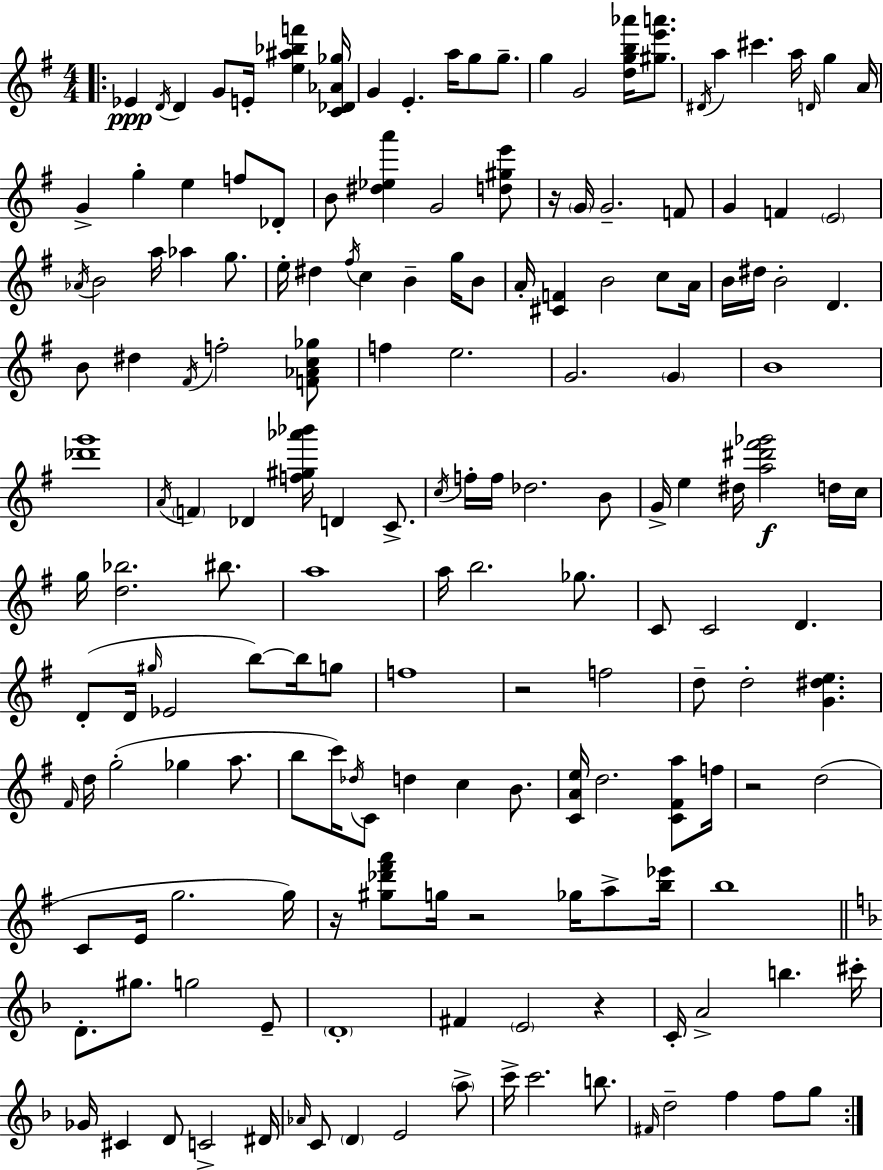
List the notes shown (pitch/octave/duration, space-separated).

Eb4/q {D4/s} D4/q G4/e E4/s [E5,A#5,Bb5,F6]/q [C4,Db4,Ab4,Gb5]/s G4/q E4/q. A5/s G5/e G5/e. G5/q G4/h [D5,G5,B5,Ab6]/s [G#5,E6,A6]/e. {D#4/s} A5/q C#6/q. A5/s {D4/s} G5/q A4/s G4/q G5/q E5/q F5/e Db4/e B4/e [D#5,Eb5,A6]/q G4/h [D5,G#5,E6]/e R/s G4/s G4/h. F4/e G4/q F4/q E4/h {Ab4/s} B4/h A5/s Ab5/q G5/e. E5/s D#5/q {F#5/s} C5/q B4/q G5/s B4/e A4/s [C#4,F4]/q B4/h C5/e A4/s B4/s D#5/s B4/h D4/q. B4/e D#5/q {F#4/s} F5/h [F4,Ab4,C5,Gb5]/e F5/q E5/h. G4/h. G4/q B4/w [Db6,G6]/w {A4/s} F4/q Db4/q [F5,G#5,Ab6,Bb6]/s D4/q C4/e. {C5/s} F5/s F5/s Db5/h. B4/e G4/s E5/q D#5/s [A5,D#6,F#6,Gb6]/h D5/s C5/s G5/s [D5,Bb5]/h. B#5/e. A5/w A5/s B5/h. Gb5/e. C4/e C4/h D4/q. D4/e D4/s {G#5/s} Eb4/h B5/e B5/s G5/e F5/w R/h F5/h D5/e D5/h [G4,D#5,E5]/q. {F#4/s} D5/s G5/h Gb5/q A5/e. B5/e C6/s {Db5/s} C4/e D5/q C5/q B4/e. [C4,A4,E5]/s D5/h. [C4,F#4,A5]/e F5/s R/h D5/h C4/e E4/s G5/h. G5/s R/s [G#5,Db6,F#6,A6]/e G5/s R/h Gb5/s A5/e [B5,Eb6]/s B5/w D4/e. G#5/e. G5/h E4/e D4/w F#4/q E4/h R/q C4/s A4/h B5/q. C#6/s Gb4/s C#4/q D4/e C4/h D#4/s {Ab4/s} C4/e D4/q E4/h A5/e C6/s C6/h. B5/e. {F#4/s} D5/h F5/q F5/e G5/e